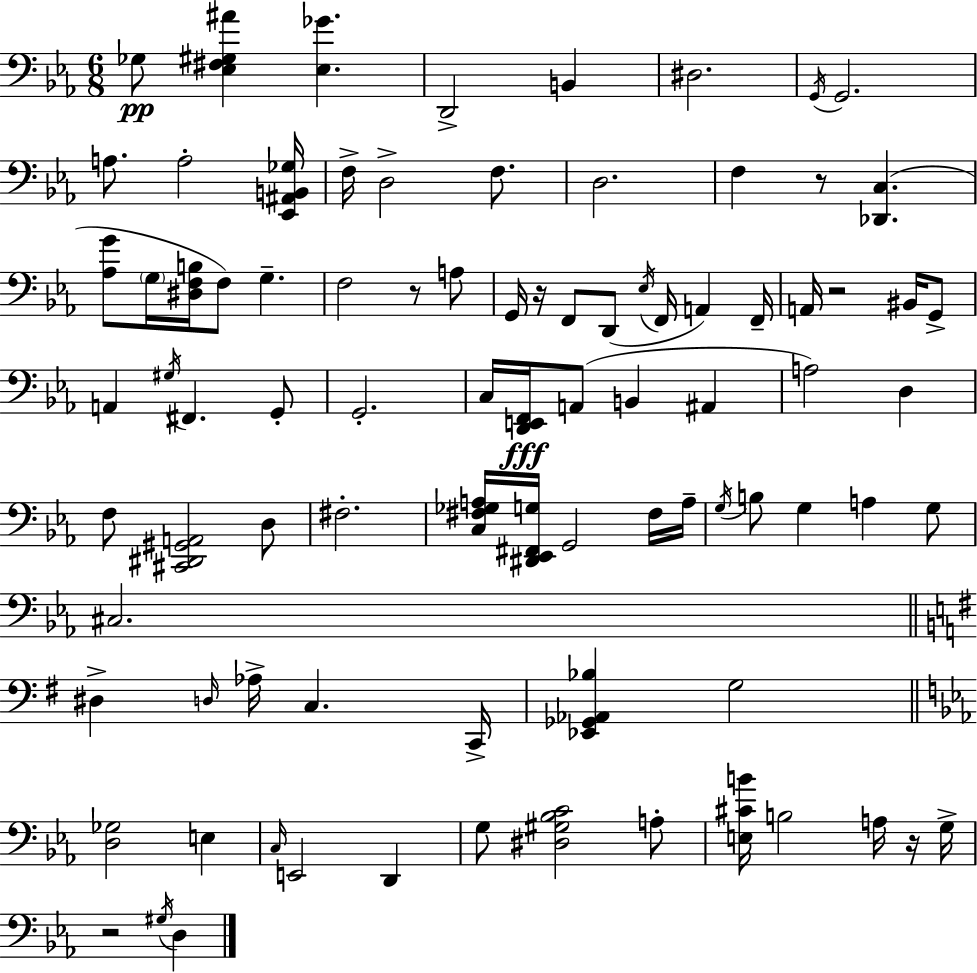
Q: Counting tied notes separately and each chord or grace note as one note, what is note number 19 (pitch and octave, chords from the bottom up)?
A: G3